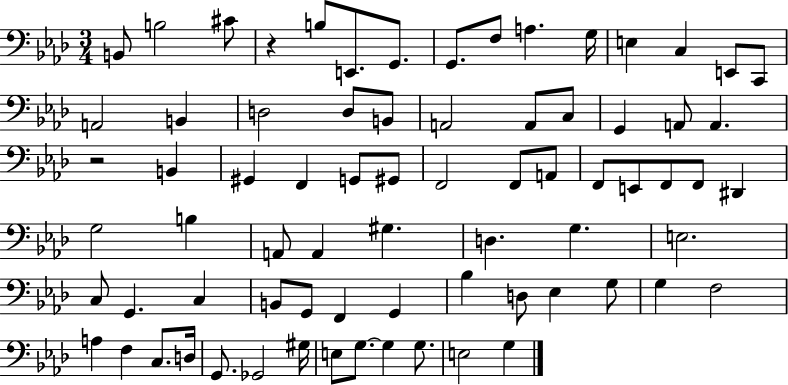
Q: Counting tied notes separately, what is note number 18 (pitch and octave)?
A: D3